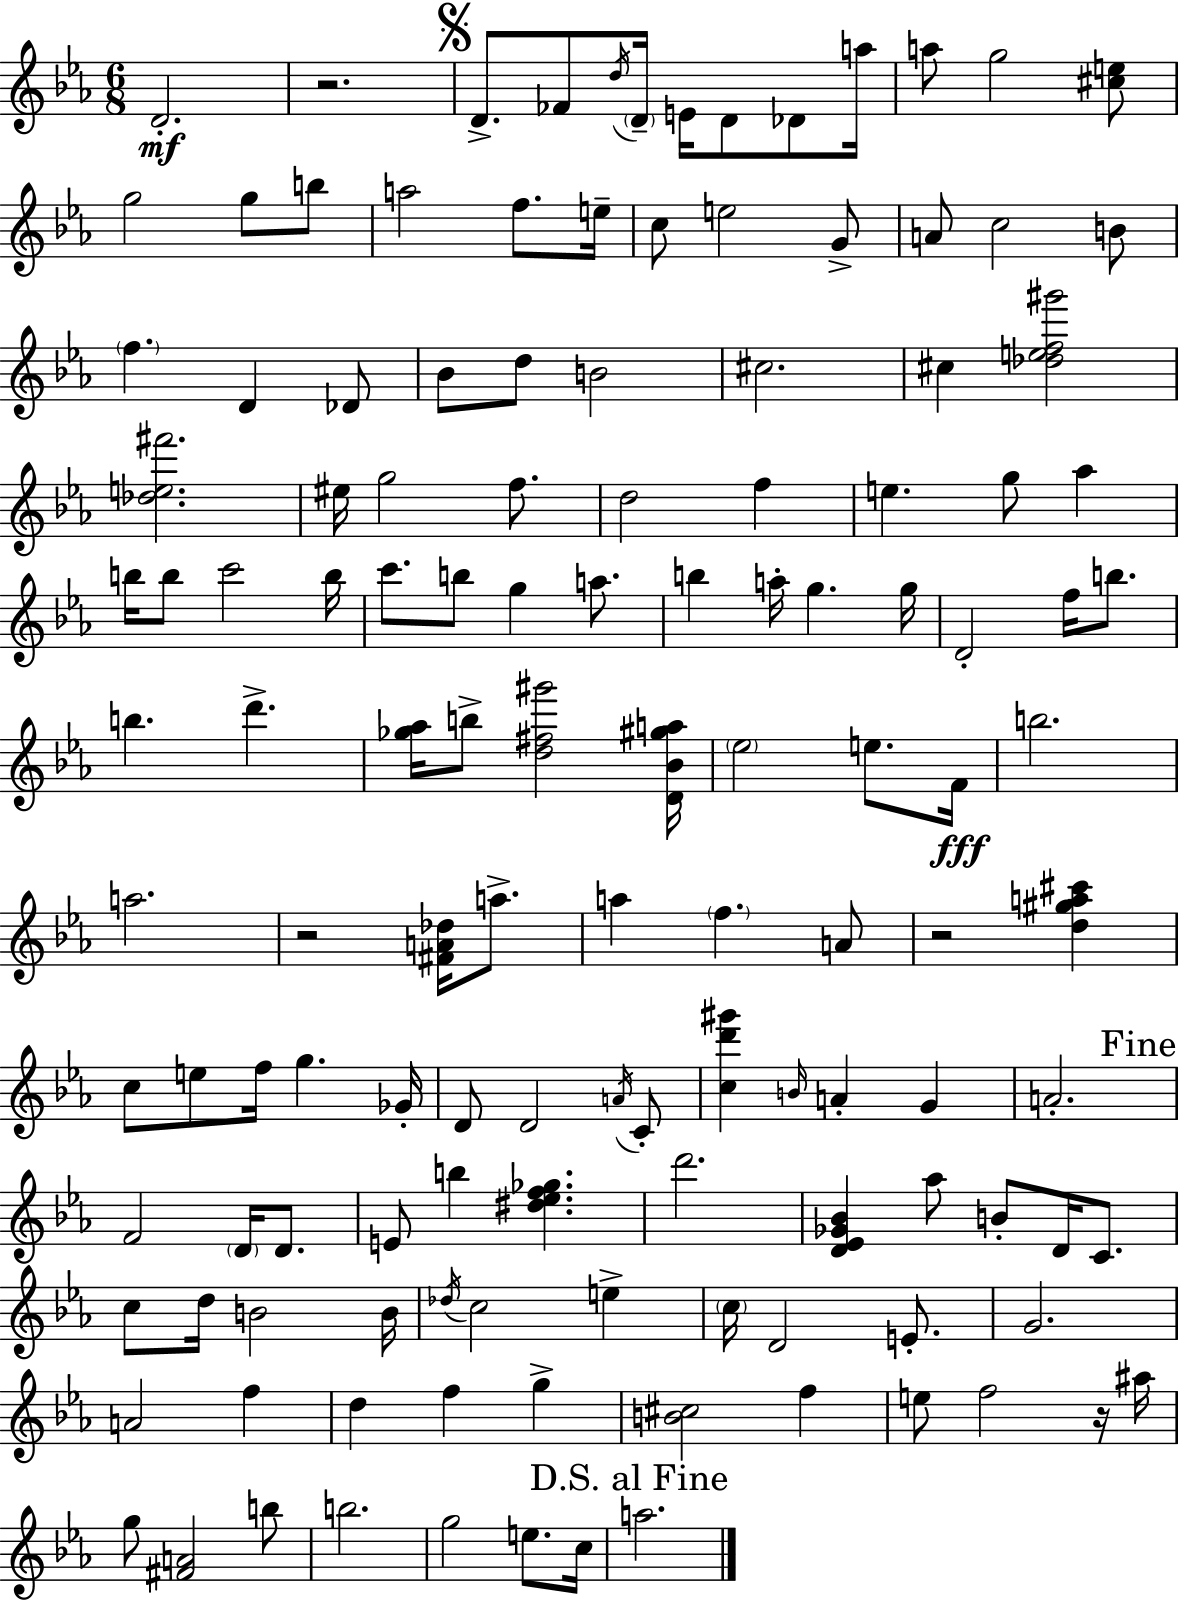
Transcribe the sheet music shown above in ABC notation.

X:1
T:
M:6/8
L:1/8
K:Eb
!mf!.D6 | z6 !segno!| !accent!D3/2 _F {/d/2} !tenuto!D/2 =E/2 D _D =a/2 | =a g4 [^c=e] |
g4 g =b | =a4 f3/2 !tenuto!=e/2 | c =e4 !accent!G | =A c4 =B |
f3 D2 _D | B d =B4 | ^c6 | ^c2 [_d=ef^g']4 |
[_d=e^f']6 | ^e/2 g4 f3/2 | d4 f2 | =e3 g a2 |
=b/2 =b c'4 =b/2 | c'3/2 =b g2 =a3/2 | =b2 .=a/2 g3 g/2 | .D4 f/2 =b3/2 |
=b3 !accent!d'3 | [_ga]/2 !accent!=b [d^f^g']4 [D_B^g=a]/2 | e4 =e3/2 !fff!F/2 | =b6 |
=a6 | z4 [^F=A_d]/2 !accent!=a3/2 | =a2 f3 =A | z4 [d^g=a^c']2 |
c =e f/2 g3 ._G/2 | D D4 {/=A/2} .C | [cd'^g']2 {=B/2} .=A2 =G2 | .=A6 "^Fine"|
F4 D/2 D3/2 | =E =b2 [^d_ef_g]3 | d'6 | [DE_GB]2 a .=B D/2 C3/2 |
c d/2 =B4 =B/2 | {/_d/2} c4 !accent!=e2 | c/2 D4 .=E3/2 | G6 |
=A4 f2 | d2 f2 !accent!g2 | [=B^c]4 f2 | =e f4 z/2 ^a/2 |
g [^F=A]4 =b | =b6 | g4 =e3/2 c/2 | =a6 "^D.S. al Fine"|]